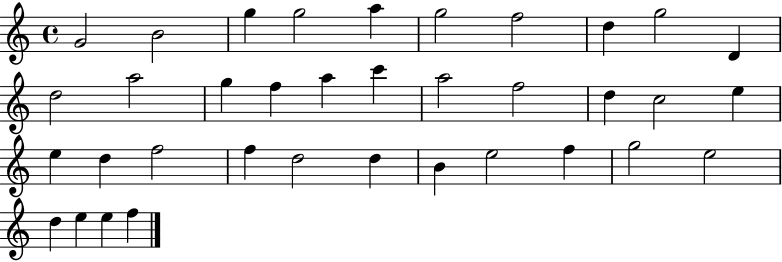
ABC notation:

X:1
T:
M:C
L:1/8
K:C
G4 B4 | g2 g4 a2 | g4 f4 | d2 g4 D2 |
d4 a4 | g2 f2 a2 c'2 | a4 f4 | d2 c4 e2 |
e2 d2 f4 | f2 d4 d2 | B2 e4 f2 | g4 e4 |
d2 e2 e2 f2 |]